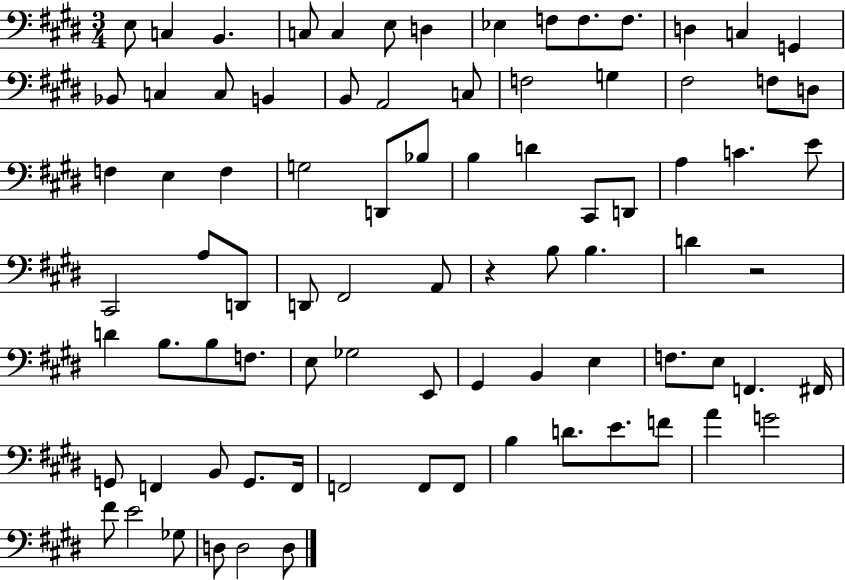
E3/e C3/q B2/q. C3/e C3/q E3/e D3/q Eb3/q F3/e F3/e. F3/e. D3/q C3/q G2/q Bb2/e C3/q C3/e B2/q B2/e A2/h C3/e F3/h G3/q F#3/h F3/e D3/e F3/q E3/q F3/q G3/h D2/e Bb3/e B3/q D4/q C#2/e D2/e A3/q C4/q. E4/e C#2/h A3/e D2/e D2/e F#2/h A2/e R/q B3/e B3/q. D4/q R/h D4/q B3/e. B3/e F3/e. E3/e Gb3/h E2/e G#2/q B2/q E3/q F3/e. E3/e F2/q. F#2/s G2/e F2/q B2/e G2/e. F2/s F2/h F2/e F2/e B3/q D4/e. E4/e. F4/e A4/q G4/h F#4/e E4/h Gb3/e D3/e D3/h D3/e